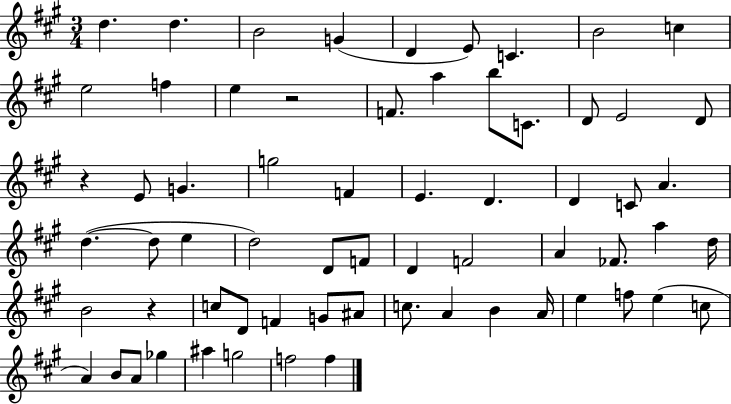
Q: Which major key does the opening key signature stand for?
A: A major